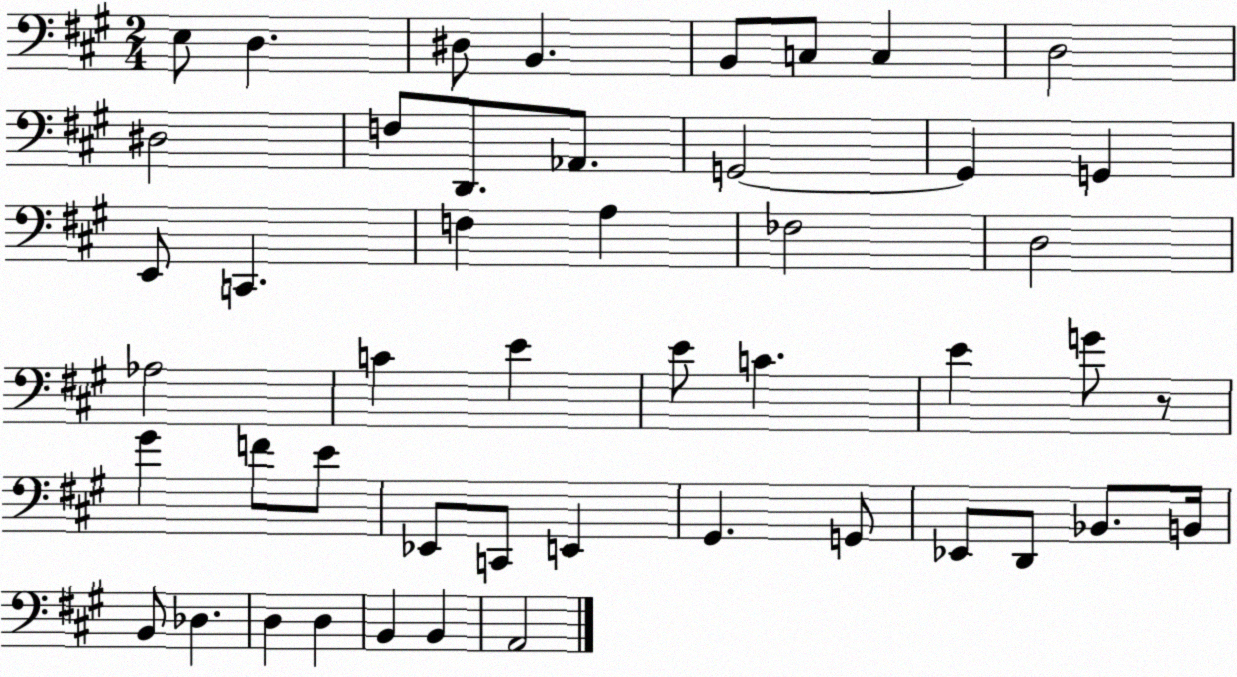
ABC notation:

X:1
T:
M:2/4
L:1/8
K:A clef=bass
E, D,3 | ^D, B,,3 | B,, =C, =C,2 | D,4 |
^D,4 | =F, D,,3/2 _A,,3/2 | =G,,4- | =G,,2 =G,,2 |
E,, =C,,3 | =F,2 A,2 | _F,4 | D,4 |
_A,4 | =C2 E2 | E =C3 | E2 =G z |
G2 =F E | _E,, =C,, =E,,2 | G,,3 =G,, | _E,, D,, _B,,3/2 =B,,/2 |
B,, _D,3 | D,2 D,2 | B,,2 B,,2 | A,,4 |]